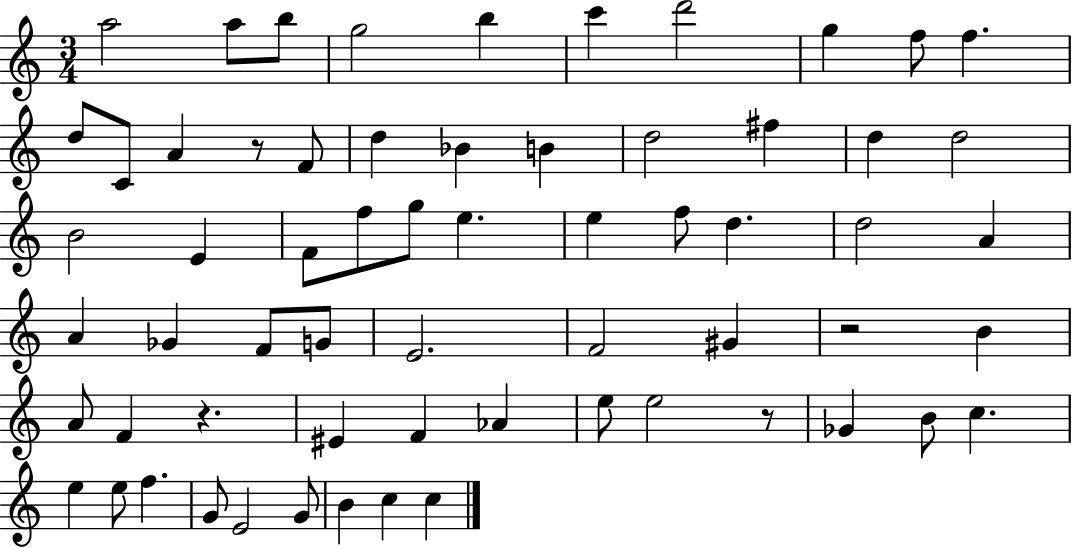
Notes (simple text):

A5/h A5/e B5/e G5/h B5/q C6/q D6/h G5/q F5/e F5/q. D5/e C4/e A4/q R/e F4/e D5/q Bb4/q B4/q D5/h F#5/q D5/q D5/h B4/h E4/q F4/e F5/e G5/e E5/q. E5/q F5/e D5/q. D5/h A4/q A4/q Gb4/q F4/e G4/e E4/h. F4/h G#4/q R/h B4/q A4/e F4/q R/q. E#4/q F4/q Ab4/q E5/e E5/h R/e Gb4/q B4/e C5/q. E5/q E5/e F5/q. G4/e E4/h G4/e B4/q C5/q C5/q